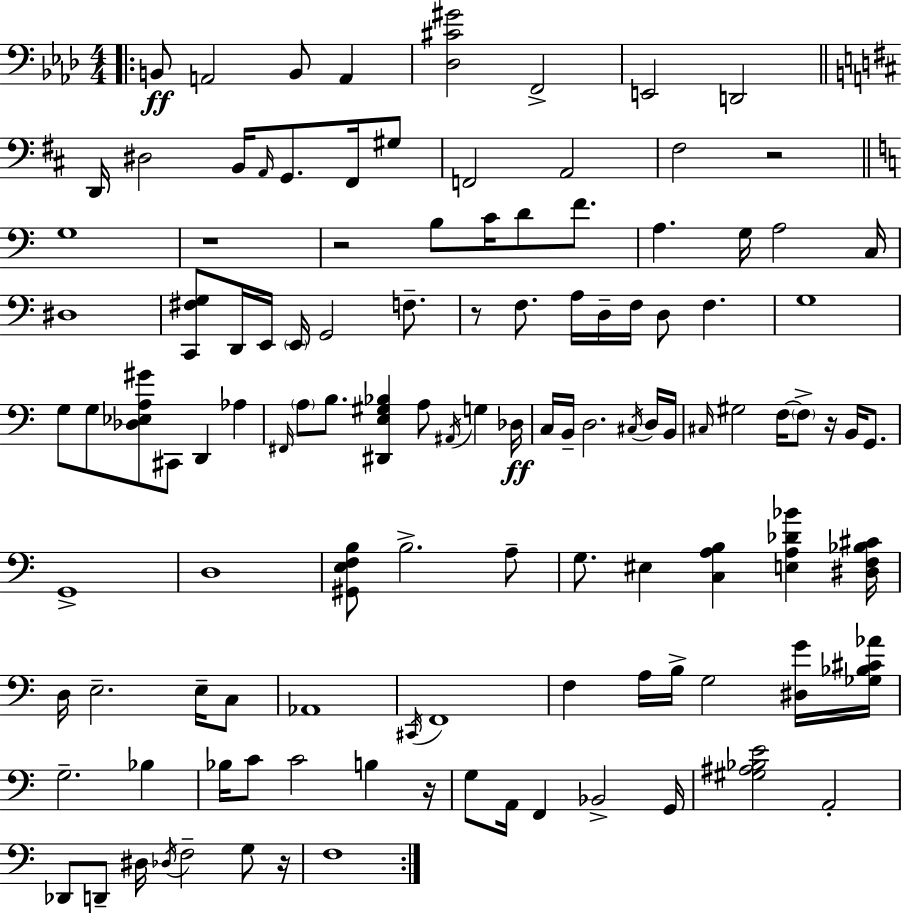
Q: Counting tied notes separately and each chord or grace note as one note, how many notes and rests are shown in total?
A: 117